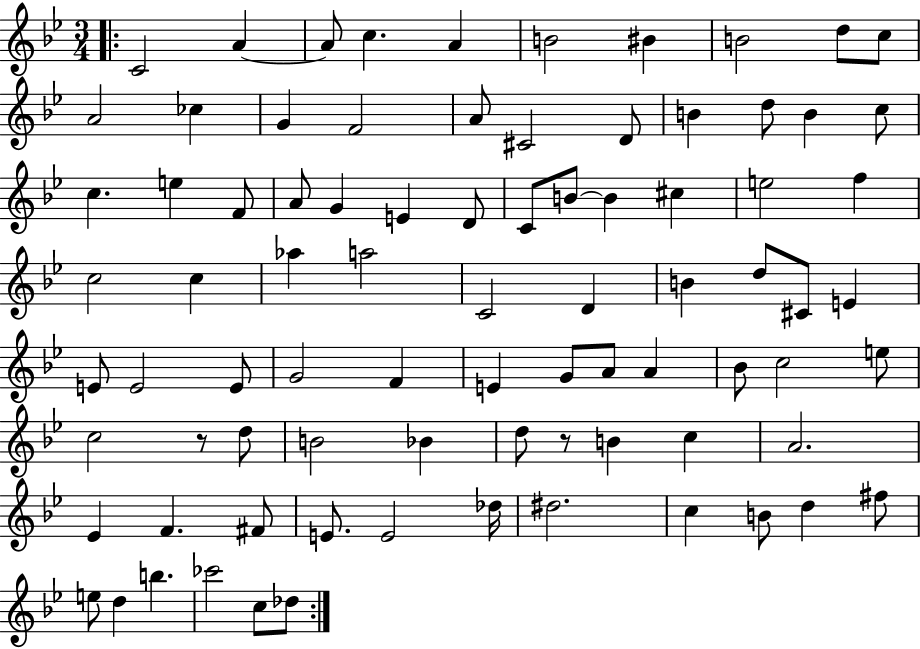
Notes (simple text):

C4/h A4/q A4/e C5/q. A4/q B4/h B#4/q B4/h D5/e C5/e A4/h Cb5/q G4/q F4/h A4/e C#4/h D4/e B4/q D5/e B4/q C5/e C5/q. E5/q F4/e A4/e G4/q E4/q D4/e C4/e B4/e B4/q C#5/q E5/h F5/q C5/h C5/q Ab5/q A5/h C4/h D4/q B4/q D5/e C#4/e E4/q E4/e E4/h E4/e G4/h F4/q E4/q G4/e A4/e A4/q Bb4/e C5/h E5/e C5/h R/e D5/e B4/h Bb4/q D5/e R/e B4/q C5/q A4/h. Eb4/q F4/q. F#4/e E4/e. E4/h Db5/s D#5/h. C5/q B4/e D5/q F#5/e E5/e D5/q B5/q. Cb6/h C5/e Db5/e